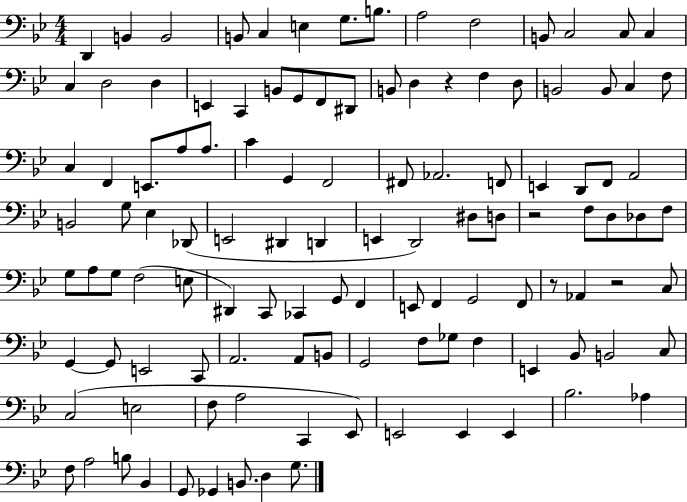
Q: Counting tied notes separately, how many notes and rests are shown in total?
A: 116